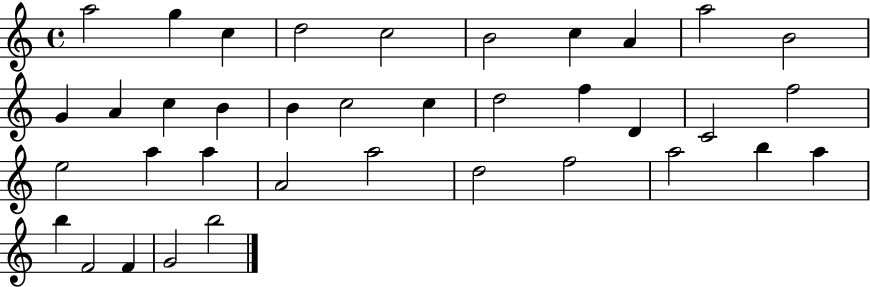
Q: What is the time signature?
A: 4/4